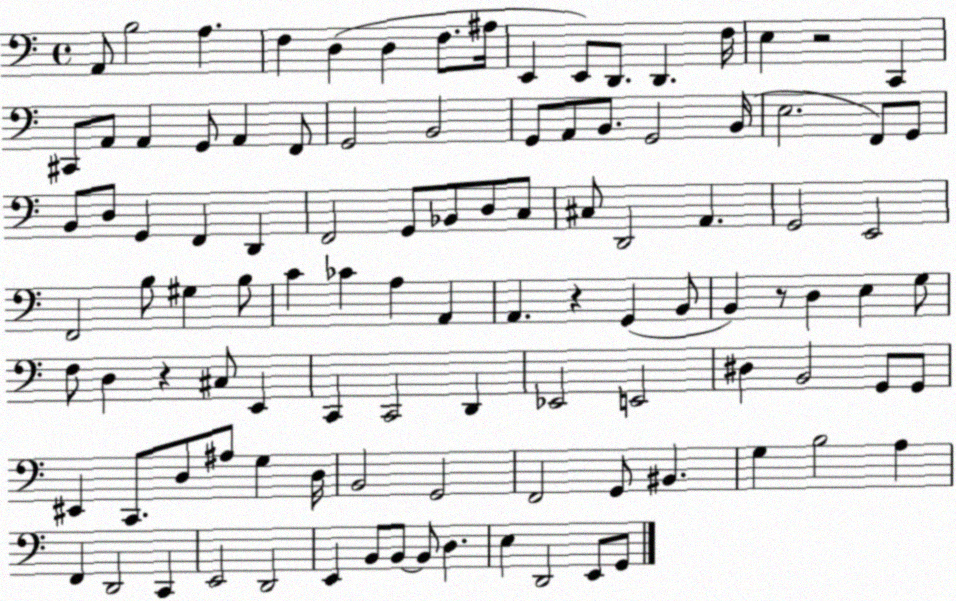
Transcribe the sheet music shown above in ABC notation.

X:1
T:
M:C
L:1/8
K:C clef=bass
A,, B,4 A,3 | F,2 (D,2 D,2 F,3/2 ^A,/2 | E,,2 E,,) D,,3/2 D,,3 F,/2 | E,2 z4 C,,2 |
^C,, A,, A,,2 G,, A,,2 F,, | G,,4 B,,4 | G,, A,, B,,3/2 G,,4 (B,,/2 | E,6 F,,) G,, |
B,, D, G,,2 F,,2 D,,2 | F,,4 G,, _B,, D, C, | ^C, D,,4 A,,3 | G,,4 E,,4 |
F,,4 B, ^G,2 B, | C2 _C2 A,2 A,,2 | A,,3 z2 (G,,2 B,, | B,,2) z D,2 E,2 G, |
F, D,2 z2 ^C, E,,2 | C,,2 C,,4 D,,2 | _E,,4 =E,,4 | ^D,2 B,,4 G,, G,, |
^E,,2 C,,3/2 D, ^A, G,2 D,/2 | B,,4 G,,4 | F,,4 G,, ^B,,3 | G,2 B,4 A,2 |
F,,2 D,,4 C,,2 | E,,4 D,,4 | E,,2 B,, B,,- B,, D,3 | E,2 D,,4 E,, G,, |]